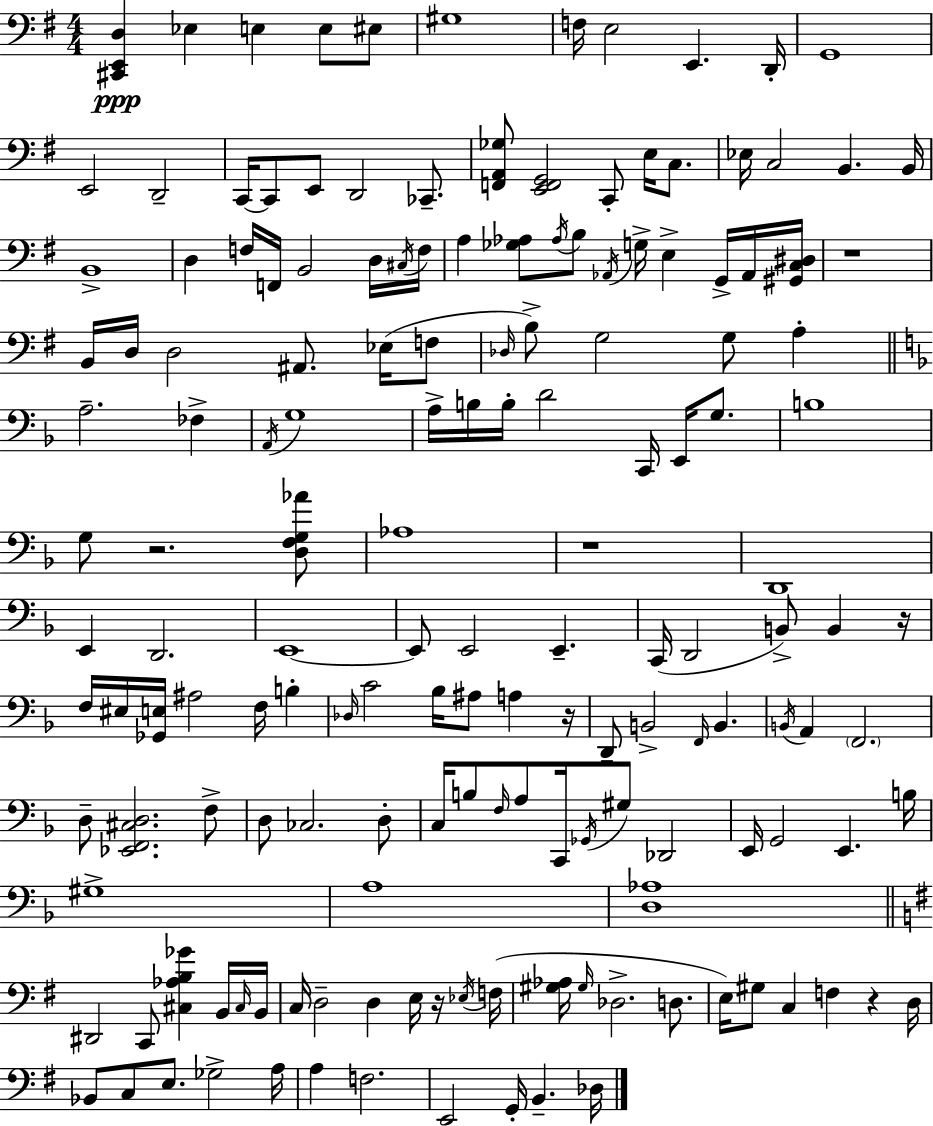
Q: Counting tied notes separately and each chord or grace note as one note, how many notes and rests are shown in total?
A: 160